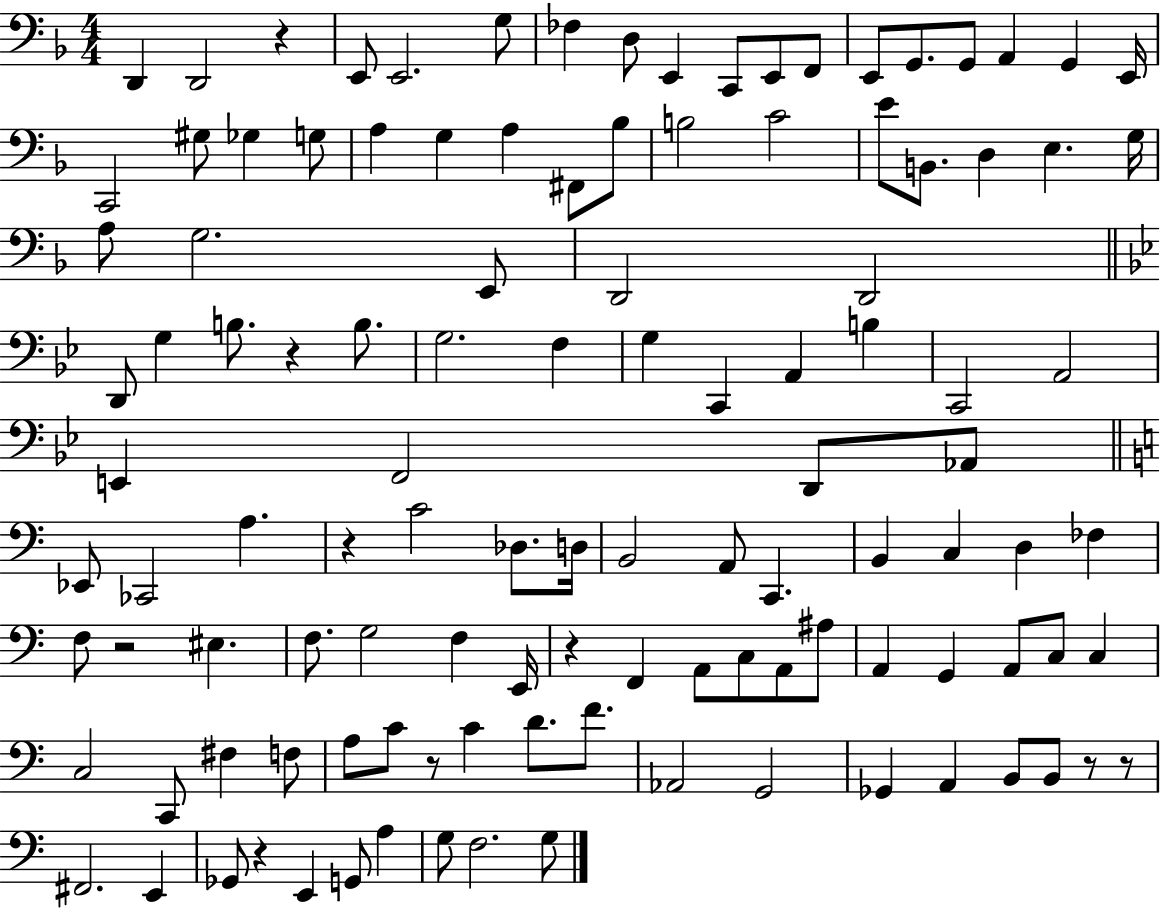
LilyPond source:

{
  \clef bass
  \numericTimeSignature
  \time 4/4
  \key f \major
  d,4 d,2 r4 | e,8 e,2. g8 | fes4 d8 e,4 c,8 e,8 f,8 | e,8 g,8. g,8 a,4 g,4 e,16 | \break c,2 gis8 ges4 g8 | a4 g4 a4 fis,8 bes8 | b2 c'2 | e'8 b,8. d4 e4. g16 | \break a8 g2. e,8 | d,2 d,2 | \bar "||" \break \key g \minor d,8 g4 b8. r4 b8. | g2. f4 | g4 c,4 a,4 b4 | c,2 a,2 | \break e,4 f,2 d,8 aes,8 | \bar "||" \break \key a \minor ees,8 ces,2 a4. | r4 c'2 des8. d16 | b,2 a,8 c,4. | b,4 c4 d4 fes4 | \break f8 r2 eis4. | f8. g2 f4 e,16 | r4 f,4 a,8 c8 a,8 ais8 | a,4 g,4 a,8 c8 c4 | \break c2 c,8 fis4 f8 | a8 c'8 r8 c'4 d'8. f'8. | aes,2 g,2 | ges,4 a,4 b,8 b,8 r8 r8 | \break fis,2. e,4 | ges,8 r4 e,4 g,8 a4 | g8 f2. g8 | \bar "|."
}